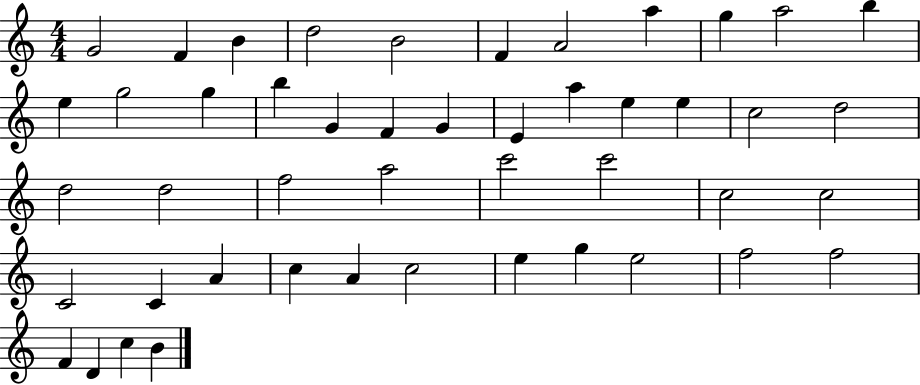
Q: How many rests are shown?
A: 0